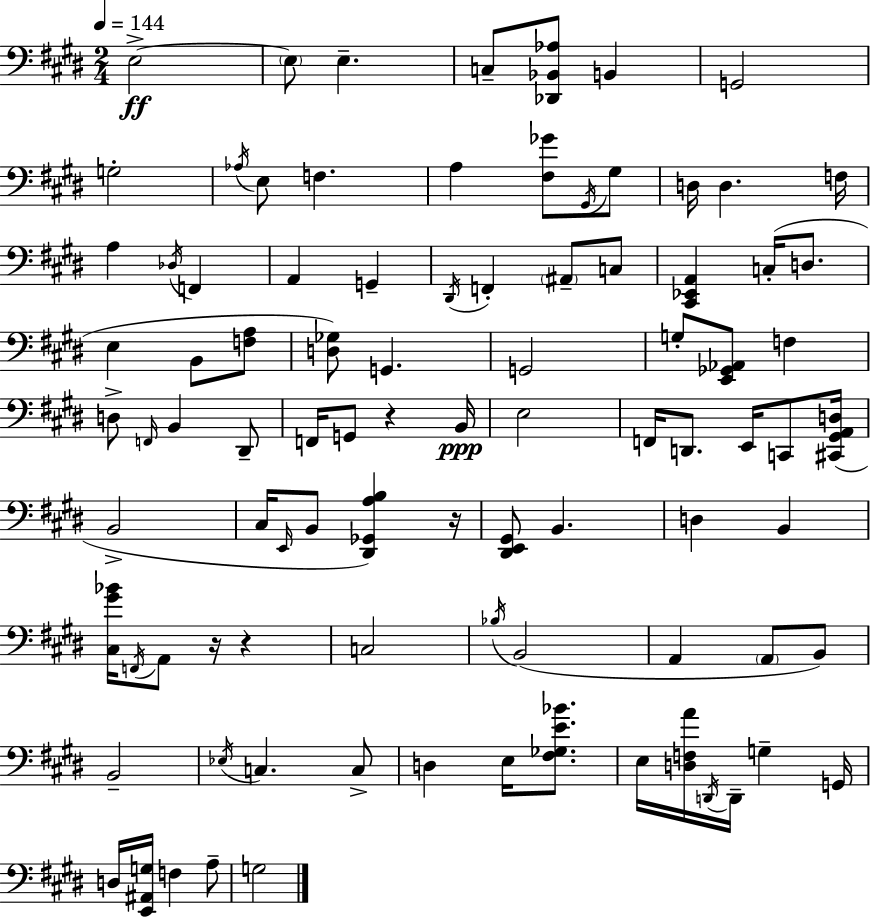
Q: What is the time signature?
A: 2/4